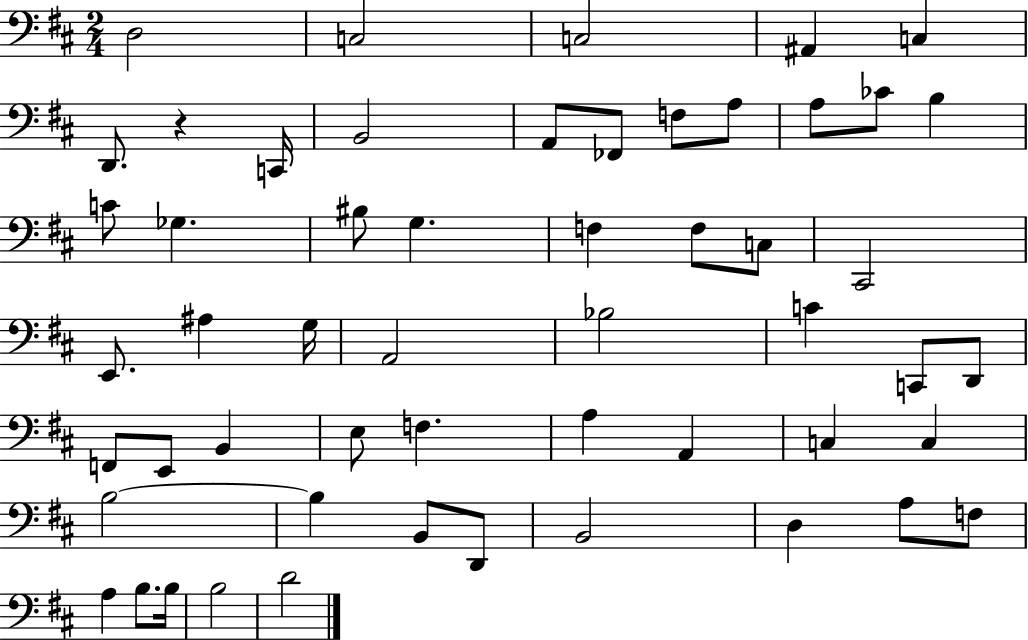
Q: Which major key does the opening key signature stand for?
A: D major